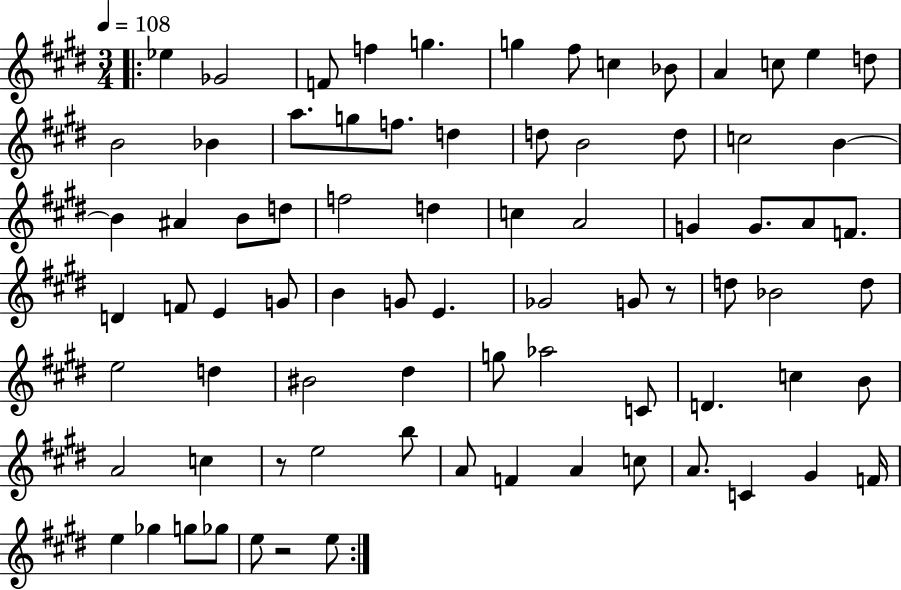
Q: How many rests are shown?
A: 3